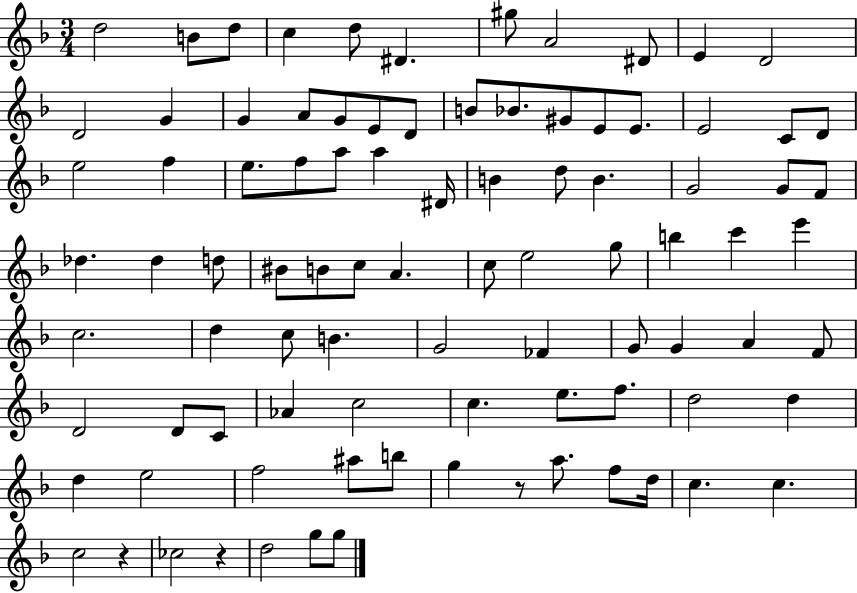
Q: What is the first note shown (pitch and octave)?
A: D5